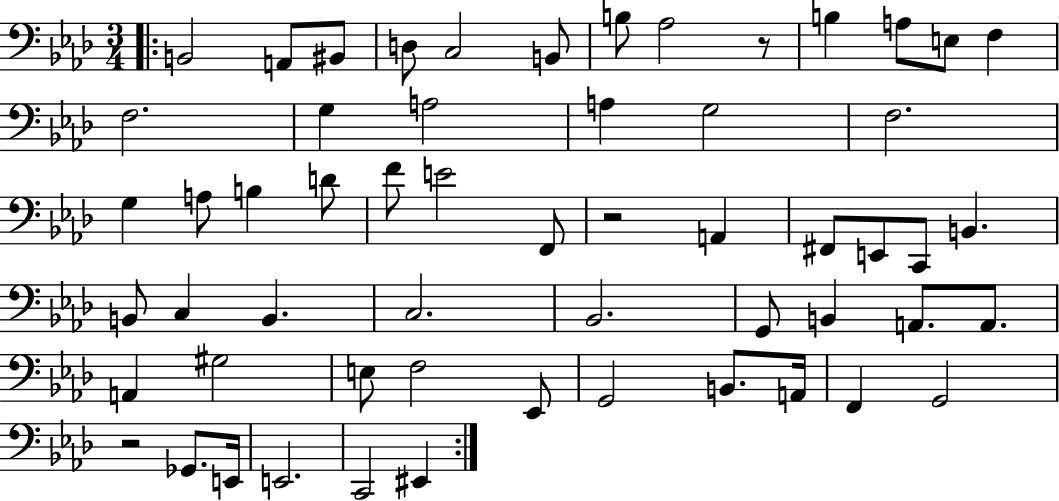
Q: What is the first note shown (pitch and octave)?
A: B2